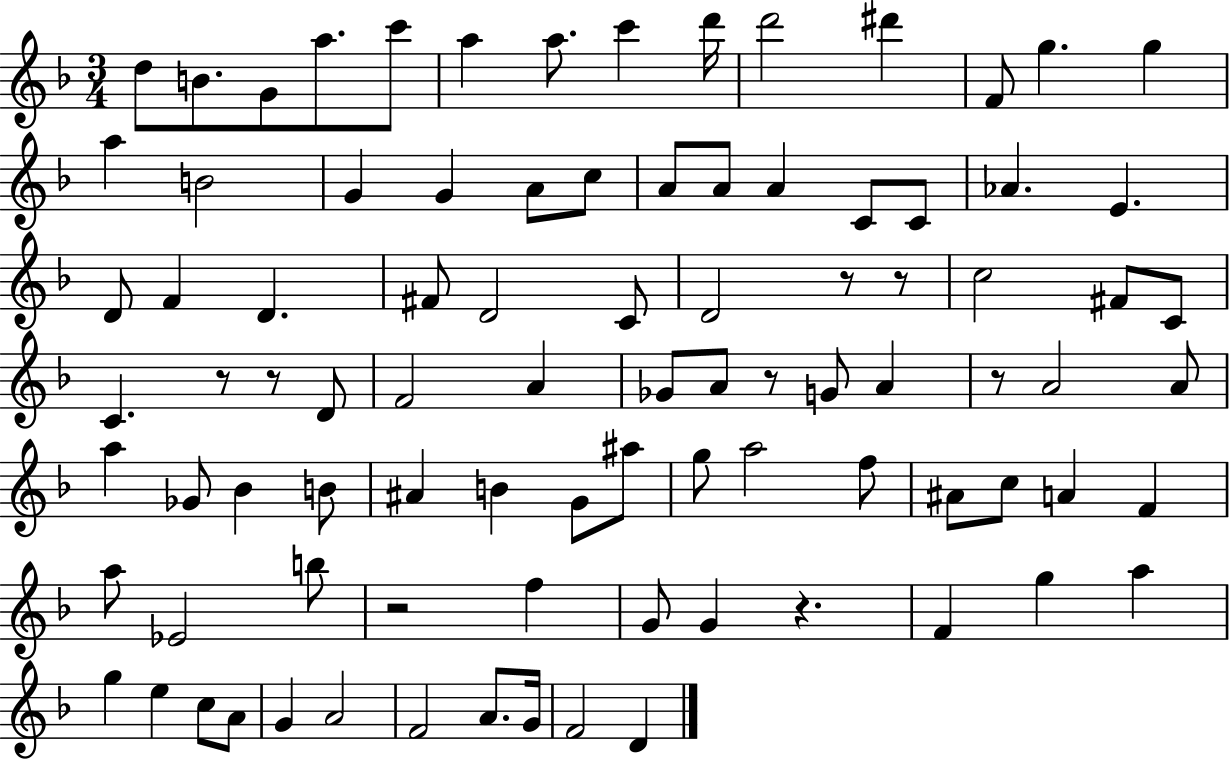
X:1
T:
M:3/4
L:1/8
K:F
d =B3/2 G a3/2 c' | a2 a3/2 c'2 d'/2 | d'4 ^d'2 | F g3 g2 |
a2 =B4 | G2 G2 A c | A A A2 C C | _A3 E3 |
D F2 D3 | ^F D4 C | D4 z z | c4 ^F C |
C3 z z D | F4 A2 | _G A z =G A2 | z A4 A |
a2 _G B2 =B | ^A2 =B2 G ^a | g a4 f | ^A c =A2 F2 |
a _E4 =b | z4 f2 | G G2 z3 | F2 g2 a2 |
g2 e2 c A | G2 A4 | F4 A3/2 G/2 | F4 D2 |]